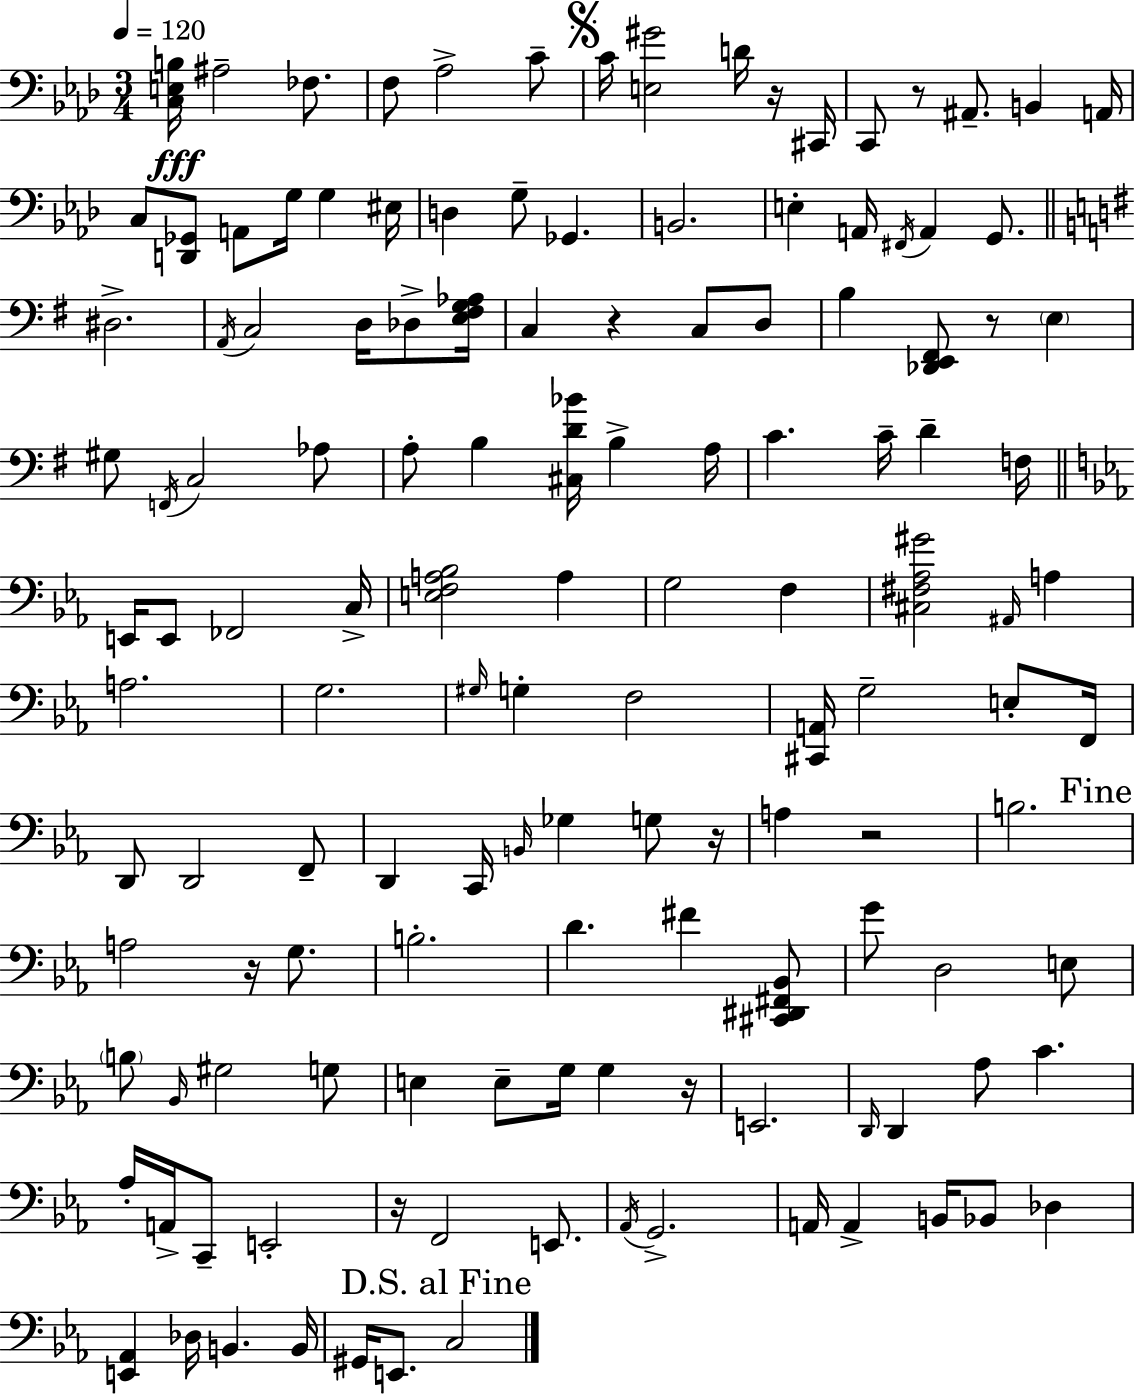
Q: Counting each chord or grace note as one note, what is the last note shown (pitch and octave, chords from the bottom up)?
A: C3